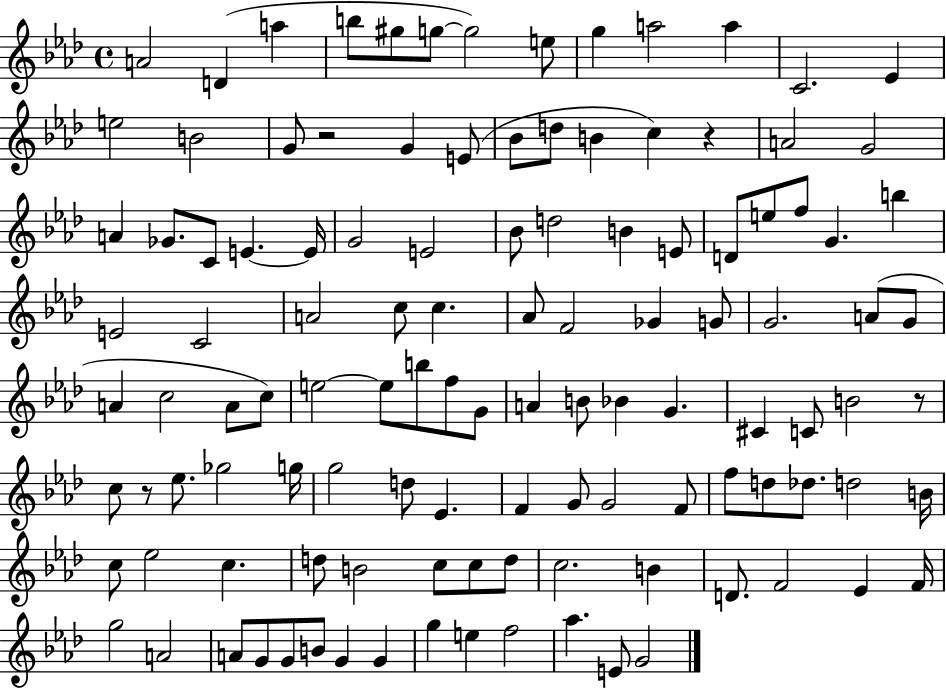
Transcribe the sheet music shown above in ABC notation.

X:1
T:
M:C
L:1/8
K:Ab
=A4 (=D2 =a2 | =b ^g =g- =g4) =e | g2 =a4 =a2 | C6 E2 |
=e4 =B4 | G z4 G2 (=E | B =d =B2 c2) z2 | =A4 G4 |
=A2 _G3/2 C =E3- =E/2 | G4 =E4 | B =d4 =B2 =E | =D =e f G3 =b2 |
=E4 C4 | =A4 c c3 | A F4 _G2 =G | G6 (=A G |
=A2 c4 =A c) | =e4- =e =b f G | =A2 =B _B2 G3 | ^C2 =C =B4 z |
c z e3/2 _g4 =g/2 | g4 =d E3 | F2 G G4 F | f =d _d3/2 =d4 =B/2 |
c e4 c3 | =d =B4 c c =d | c6 =B2 | =D3/2 F4 E2 F/2 |
g4 =A4 | =A G G =B G2 G2 | g2 =e2 f4 | a3 =E G4 |]